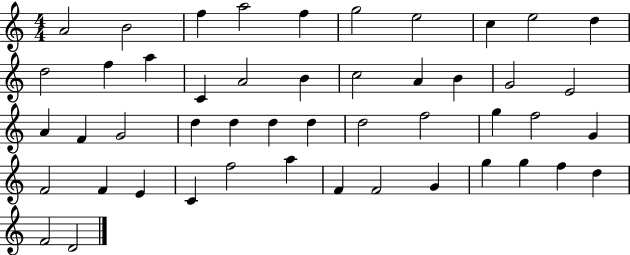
A4/h B4/h F5/q A5/h F5/q G5/h E5/h C5/q E5/h D5/q D5/h F5/q A5/q C4/q A4/h B4/q C5/h A4/q B4/q G4/h E4/h A4/q F4/q G4/h D5/q D5/q D5/q D5/q D5/h F5/h G5/q F5/h G4/q F4/h F4/q E4/q C4/q F5/h A5/q F4/q F4/h G4/q G5/q G5/q F5/q D5/q F4/h D4/h